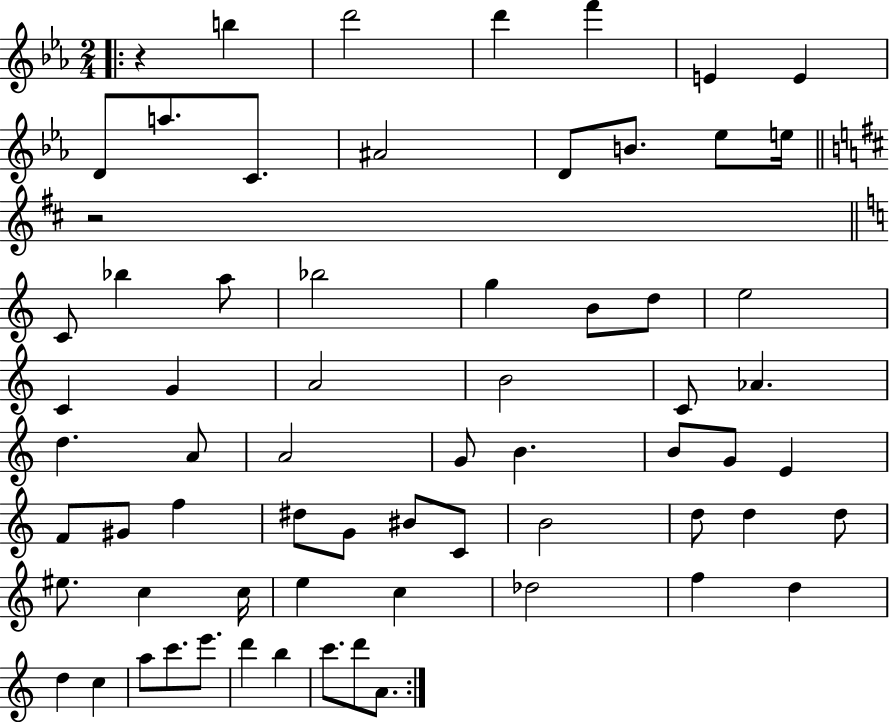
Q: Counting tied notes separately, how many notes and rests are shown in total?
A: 67